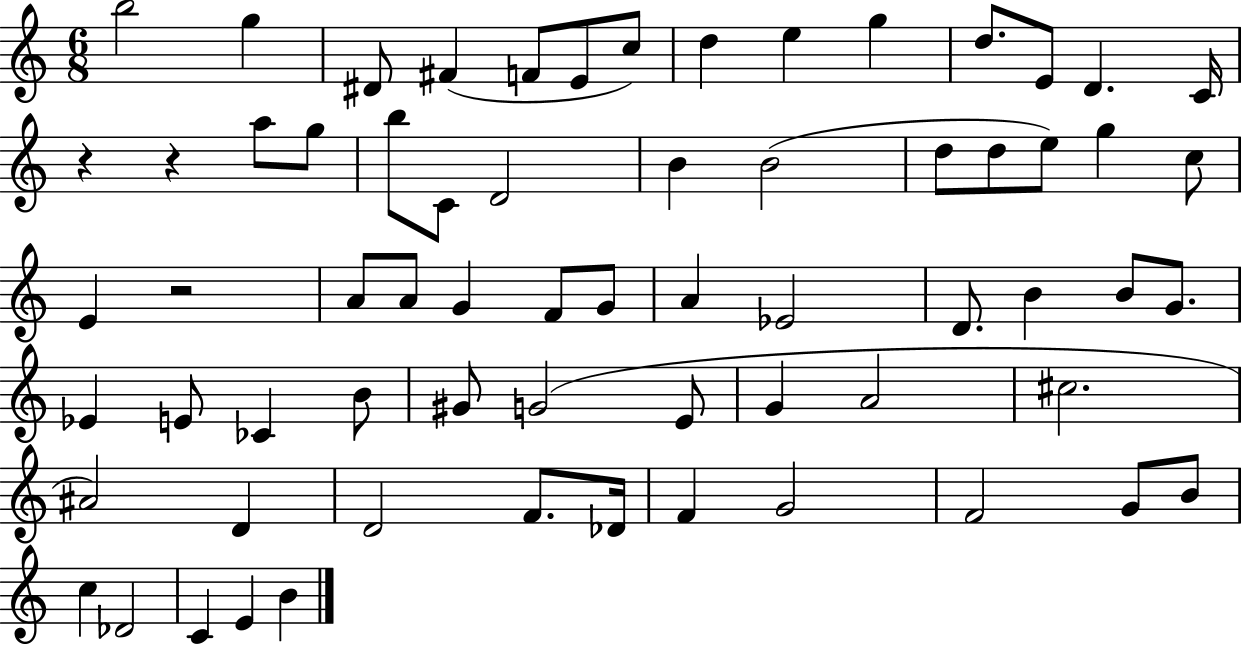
B5/h G5/q D#4/e F#4/q F4/e E4/e C5/e D5/q E5/q G5/q D5/e. E4/e D4/q. C4/s R/q R/q A5/e G5/e B5/e C4/e D4/h B4/q B4/h D5/e D5/e E5/e G5/q C5/e E4/q R/h A4/e A4/e G4/q F4/e G4/e A4/q Eb4/h D4/e. B4/q B4/e G4/e. Eb4/q E4/e Cb4/q B4/e G#4/e G4/h E4/e G4/q A4/h C#5/h. A#4/h D4/q D4/h F4/e. Db4/s F4/q G4/h F4/h G4/e B4/e C5/q Db4/h C4/q E4/q B4/q